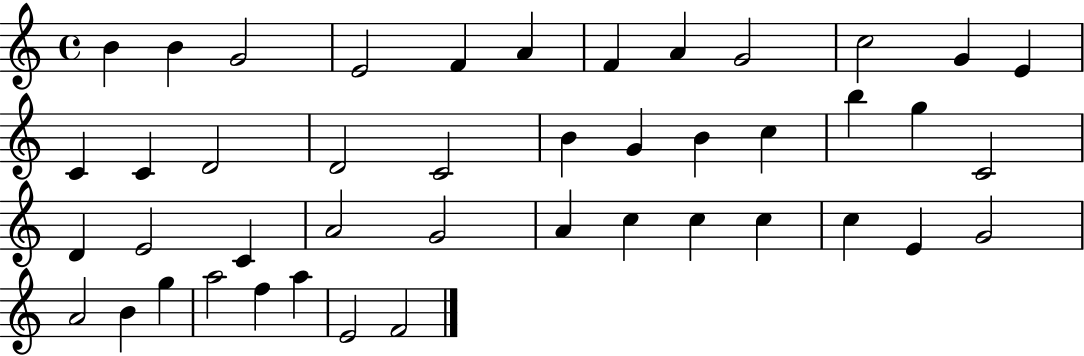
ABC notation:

X:1
T:
M:C
L:1/8
K:C
B2 B2 G4 | E4 F2 A2 | F2 A2 G4 | c4 G2 E2 |
C2 C2 D4 | D4 C4 | B2 G2 B2 c2 | b2 g2 C4 |
D2 E4 C2 | A4 G4 | A2 c2 c2 c2 | c2 E2 G4 |
A4 B2 g2 | a4 f2 a2 | E4 F4 |]